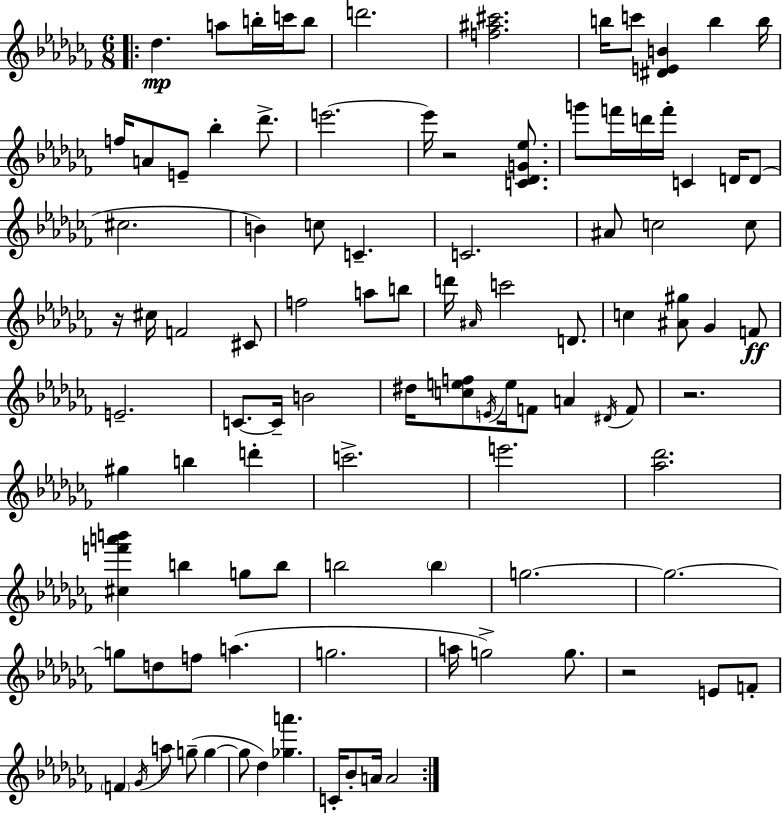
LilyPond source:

{
  \clef treble
  \numericTimeSignature
  \time 6/8
  \key aes \minor
  \repeat volta 2 { \bar ".|:" des''4.\mp a''8 b''16-. c'''16 b''8 | d'''2. | <f'' ais'' cis'''>2. | b''16 c'''8 <dis' e' b'>4 b''4 b''16 | \break f''16 a'8 e'8-- bes''4-. des'''8.-> | e'''2.~ | e'''16 r2 <c' des' g' ees''>8. | g'''8 f'''16 d'''16 f'''16-. c'4 d'16 d'8( | \break cis''2. | b'4) c''8 c'4.-- | c'2. | ais'8 c''2 c''8 | \break r16 cis''16 f'2 cis'8 | f''2 a''8 b''8 | d'''16 \grace { ais'16 } c'''2 d'8. | c''4 <ais' gis''>8 ges'4 f'8\ff | \break e'2.-- | c'8.~ c'16-- b'2 | dis''16 <c'' e'' f''>8 \acciaccatura { e'16 } e''16 f'8 a'4 \acciaccatura { dis'16 } f'8 | r2. | \break gis''4 b''4 d'''4-. | c'''2.-> | e'''2. | <aes'' des'''>2. | \break <cis'' f''' a''' b'''>4 b''4 g''8 b''8 | b''2 \parenthesize b''4 | g''2.~ | g''2.~ | \break g''8 d''8 f''8 a''4.( | g''2. | a''16 g''2->) g''8. | r2 e'8 f'8-. | \break \parenthesize f'4 \acciaccatura { ges'16 } a''8 g''8--( g''4~ | g''8 des''4) <ges'' a'''>4. | c'16-. bes'8-. a'16 a'2 | }
}